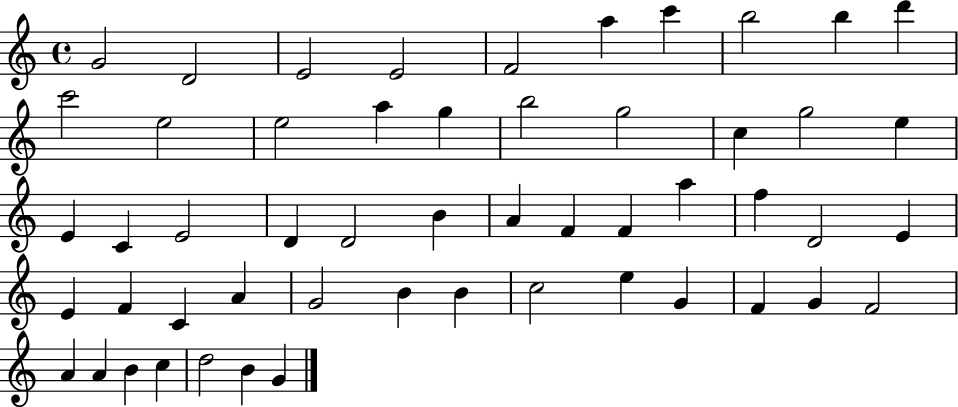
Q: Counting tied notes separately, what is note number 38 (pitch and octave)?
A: G4